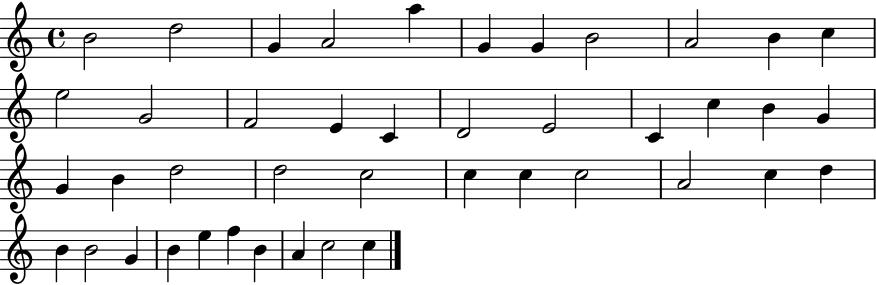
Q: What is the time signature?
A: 4/4